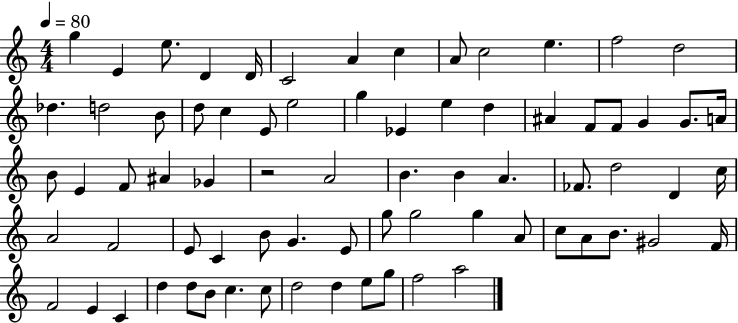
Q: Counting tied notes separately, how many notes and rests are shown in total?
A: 74